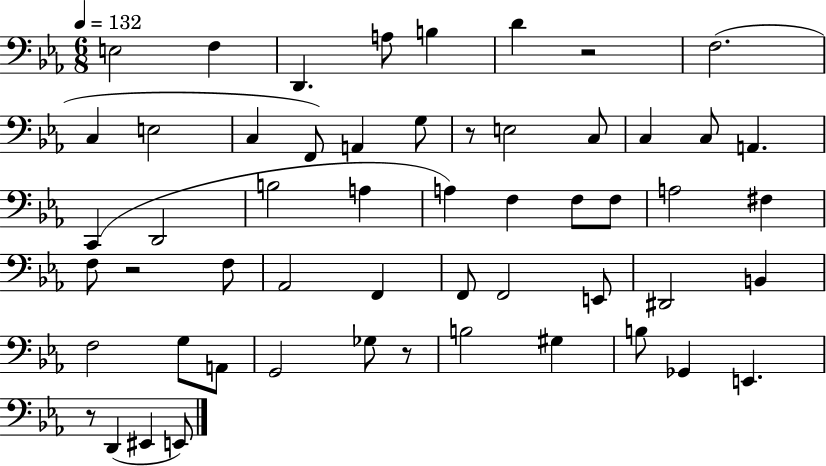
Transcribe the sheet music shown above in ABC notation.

X:1
T:
M:6/8
L:1/8
Q:1/4=132
K:Eb clef=bass
=E,4 F,2 | D,,3 =A, =B,2 | D2 z4 | (F,6 |
C,2 =E,4 | C,2 F,,) =A,,2 G, | z =E,4 C, | C,2 C, =A,,3 |
(C,,2 D,,4 | =B,4 =A,2 | =A,2) F,2 F, F, | =A,4 ^F,2 |
F, z4 F, | A,,4 F,,2 | F,, F,,4 =E,, | ^D,,4 =B,,2 |
F,4 G, =A,, | G,,4 _G, z | =B,4 ^G,2 | =B, _G,,2 =E,,3 |
z (D,,2 ^E,,2 =E,,) |]